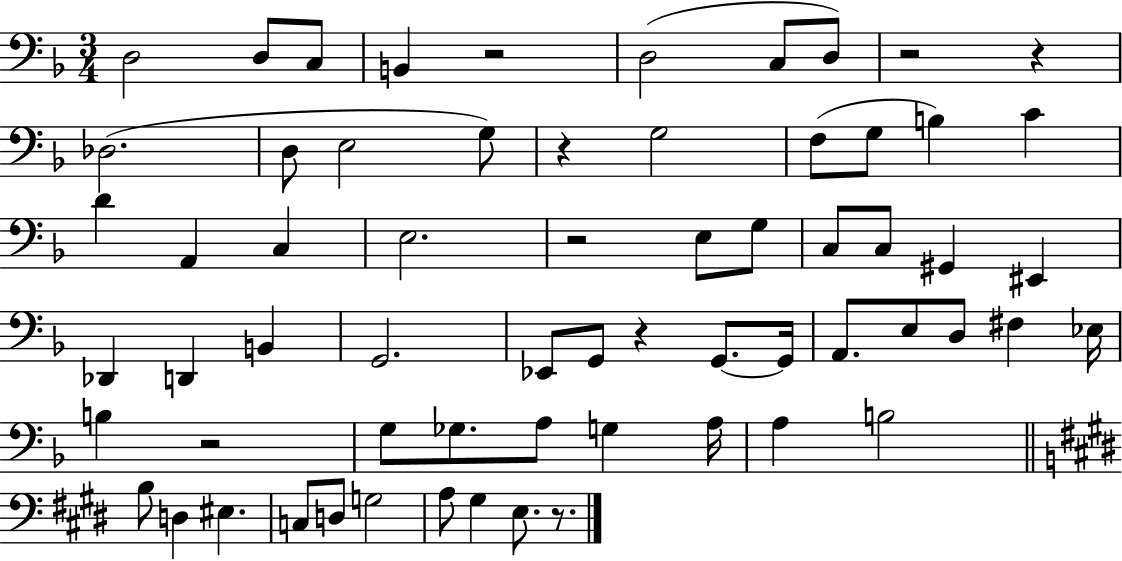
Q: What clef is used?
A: bass